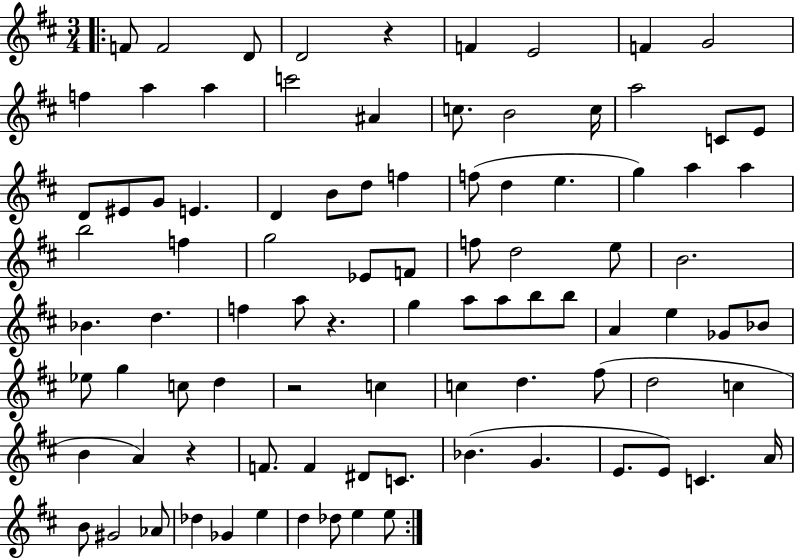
F4/e F4/h D4/e D4/h R/q F4/q E4/h F4/q G4/h F5/q A5/q A5/q C6/h A#4/q C5/e. B4/h C5/s A5/h C4/e E4/e D4/e E#4/e G4/e E4/q. D4/q B4/e D5/e F5/q F5/e D5/q E5/q. G5/q A5/q A5/q B5/h F5/q G5/h Eb4/e F4/e F5/e D5/h E5/e B4/h. Bb4/q. D5/q. F5/q A5/e R/q. G5/q A5/e A5/e B5/e B5/e A4/q E5/q Gb4/e Bb4/e Eb5/e G5/q C5/e D5/q R/h C5/q C5/q D5/q. F#5/e D5/h C5/q B4/q A4/q R/q F4/e. F4/q D#4/e C4/e. Bb4/q. G4/q. E4/e. E4/e C4/q. A4/s B4/e G#4/h Ab4/e Db5/q Gb4/q E5/q D5/q Db5/e E5/q E5/e